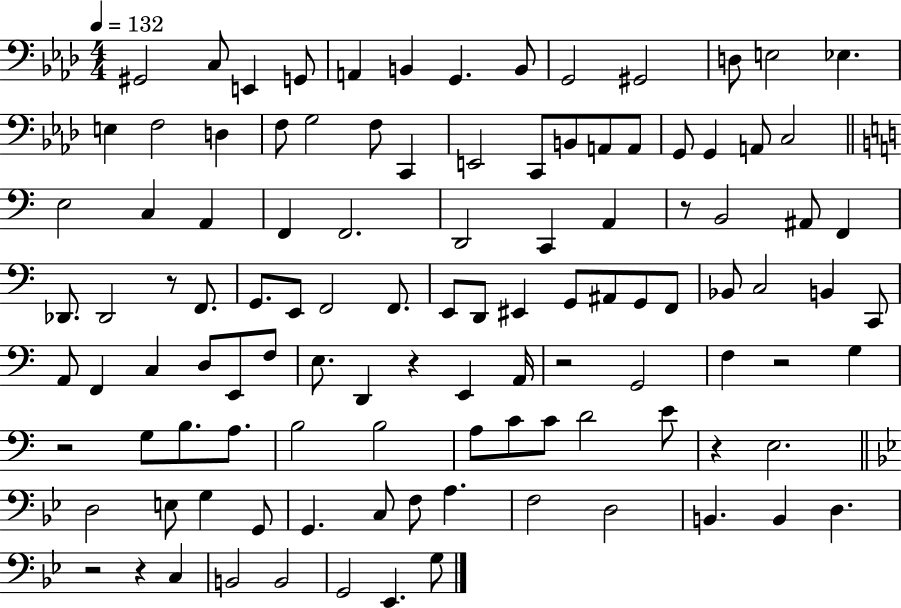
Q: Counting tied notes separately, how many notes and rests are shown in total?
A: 110